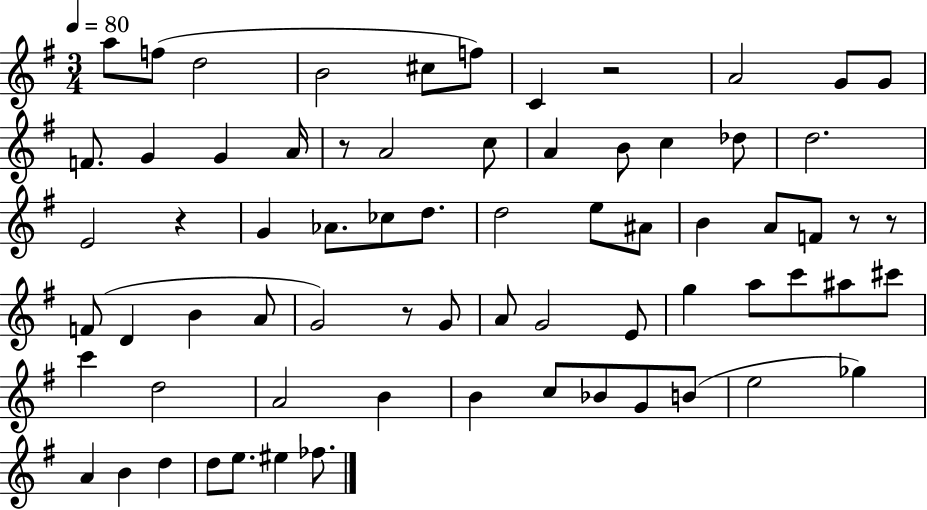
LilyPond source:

{
  \clef treble
  \numericTimeSignature
  \time 3/4
  \key g \major
  \tempo 4 = 80
  a''8 f''8( d''2 | b'2 cis''8 f''8) | c'4 r2 | a'2 g'8 g'8 | \break f'8. g'4 g'4 a'16 | r8 a'2 c''8 | a'4 b'8 c''4 des''8 | d''2. | \break e'2 r4 | g'4 aes'8. ces''8 d''8. | d''2 e''8 ais'8 | b'4 a'8 f'8 r8 r8 | \break f'8( d'4 b'4 a'8 | g'2) r8 g'8 | a'8 g'2 e'8 | g''4 a''8 c'''8 ais''8 cis'''8 | \break c'''4 d''2 | a'2 b'4 | b'4 c''8 bes'8 g'8 b'8( | e''2 ges''4) | \break a'4 b'4 d''4 | d''8 e''8. eis''4 fes''8. | \bar "|."
}